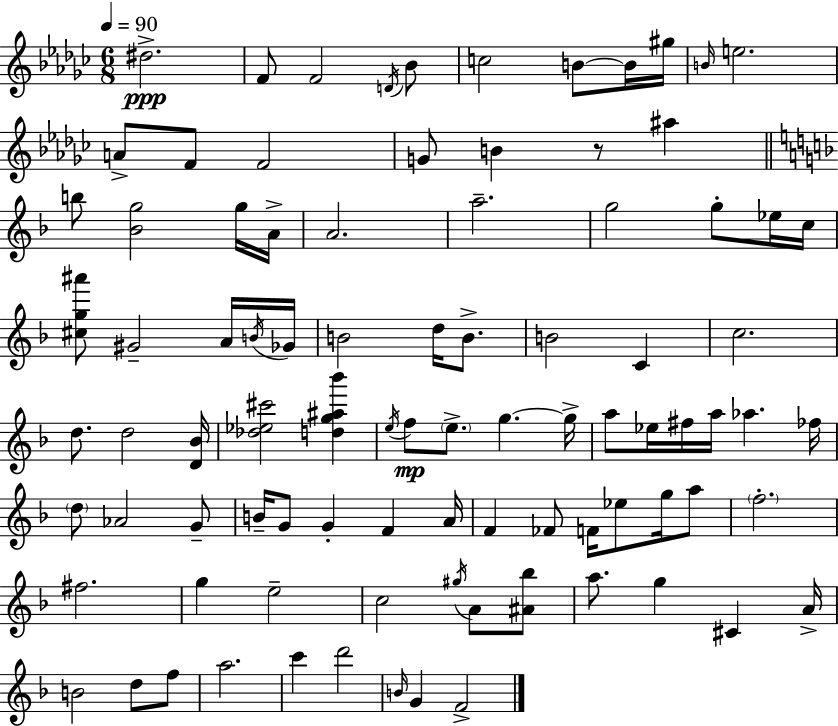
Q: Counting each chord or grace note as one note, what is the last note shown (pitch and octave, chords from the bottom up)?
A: F4